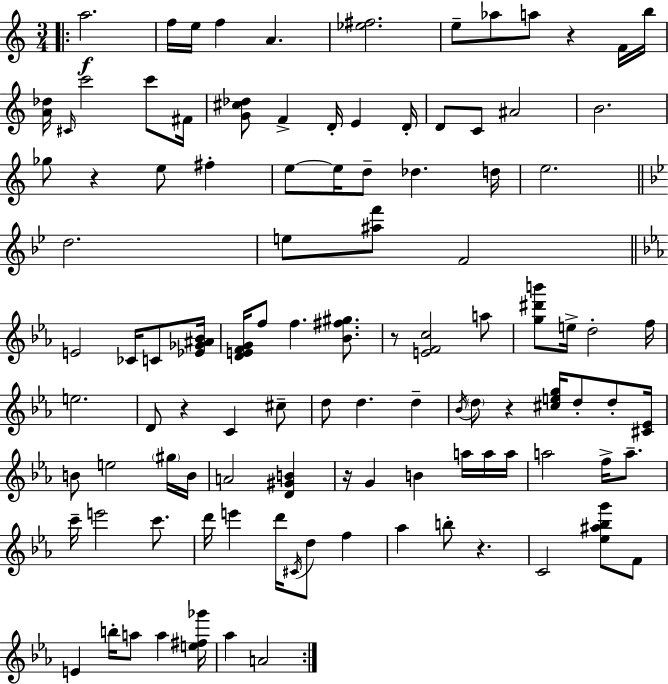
X:1
T:
M:3/4
L:1/8
K:Am
|: !f!a6 | f/2 e/2 f2 A3 | [_e^f]6 | !tenuto!e _a =a z2 F/2 b/2 |
[A_d]/2 {^C/2} =c'4 =c' ^F/2 | [G^c_d] !accent!F2 .=D/2 E2 .=D/2 | D C ^A4 | B6 |
_g z2 e .^f2 | e- e/2 !tenuto!d _d3 =d/2 | e6 ||
K:Bb
d6 | =e [^af'] F4 ||
K:Eb
=E4 _C/2 =C [_E_G^AB]/2 | [D=EFG]/2 f f3 [B^f^g]3/2 | z [=EFc]4 =a | [g^d'=b'] !accent!=e/2 .=d4 f/2 |
=e6 | D z2 C2 !tenuto!^c | d d3 !tenuto!d2 | {/B/2} d z2 [^c=eg]/2 .d .d [^C_E]/2 |
=B =e4 ^g/2 =B/2 | =A4 [D^G=B]2 | z/2 G2 =B2 =a/2 =a/2 =a/2 | =a4 !accent!f/2 !tenuto!=a3/2 |
!tenuto!c'/2 =e'4 c'3/2 | d'/2 =e'2 d'/2 {/^C/2} d f2 | a2 .=b z3 | C4 [e^abg'] F |
=E2 .=b/2 =a =a2 [=e^f_g']/2 | a2 =A4 :|